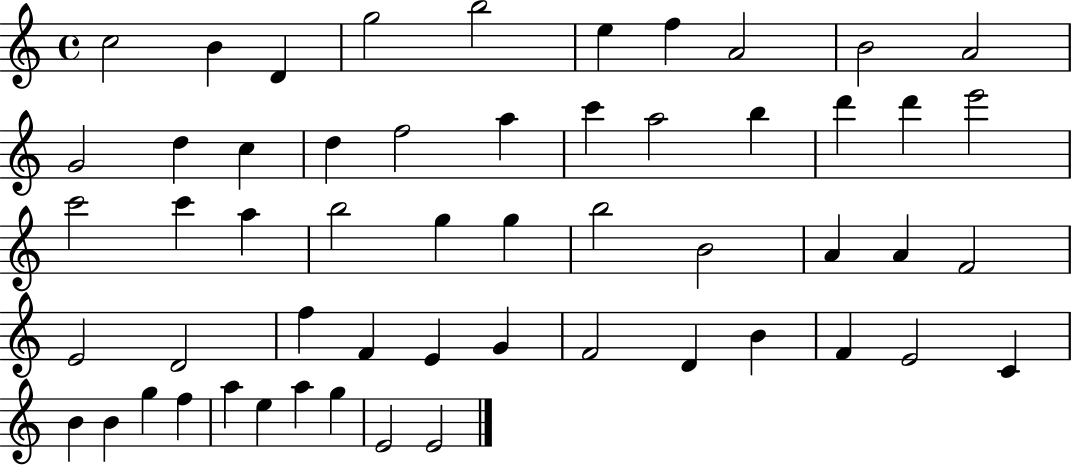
C5/h B4/q D4/q G5/h B5/h E5/q F5/q A4/h B4/h A4/h G4/h D5/q C5/q D5/q F5/h A5/q C6/q A5/h B5/q D6/q D6/q E6/h C6/h C6/q A5/q B5/h G5/q G5/q B5/h B4/h A4/q A4/q F4/h E4/h D4/h F5/q F4/q E4/q G4/q F4/h D4/q B4/q F4/q E4/h C4/q B4/q B4/q G5/q F5/q A5/q E5/q A5/q G5/q E4/h E4/h